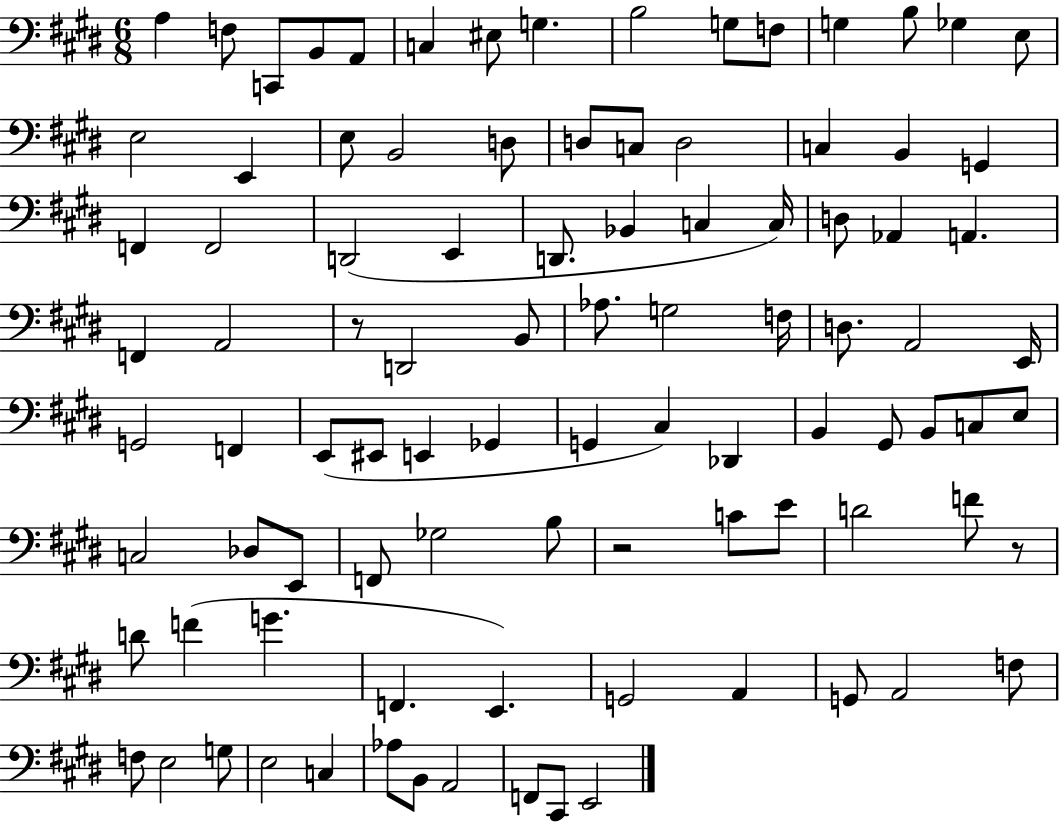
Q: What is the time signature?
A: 6/8